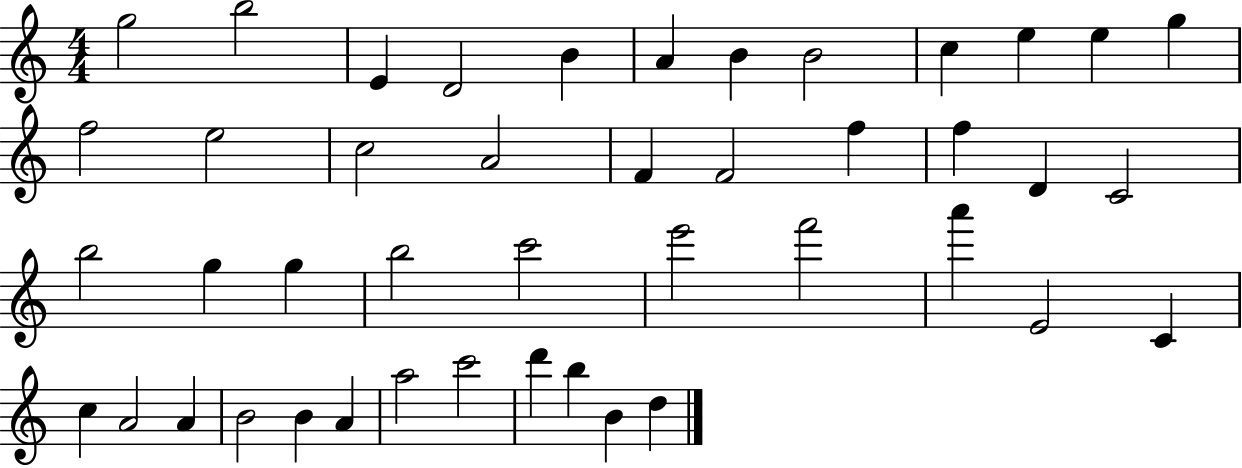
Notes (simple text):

G5/h B5/h E4/q D4/h B4/q A4/q B4/q B4/h C5/q E5/q E5/q G5/q F5/h E5/h C5/h A4/h F4/q F4/h F5/q F5/q D4/q C4/h B5/h G5/q G5/q B5/h C6/h E6/h F6/h A6/q E4/h C4/q C5/q A4/h A4/q B4/h B4/q A4/q A5/h C6/h D6/q B5/q B4/q D5/q